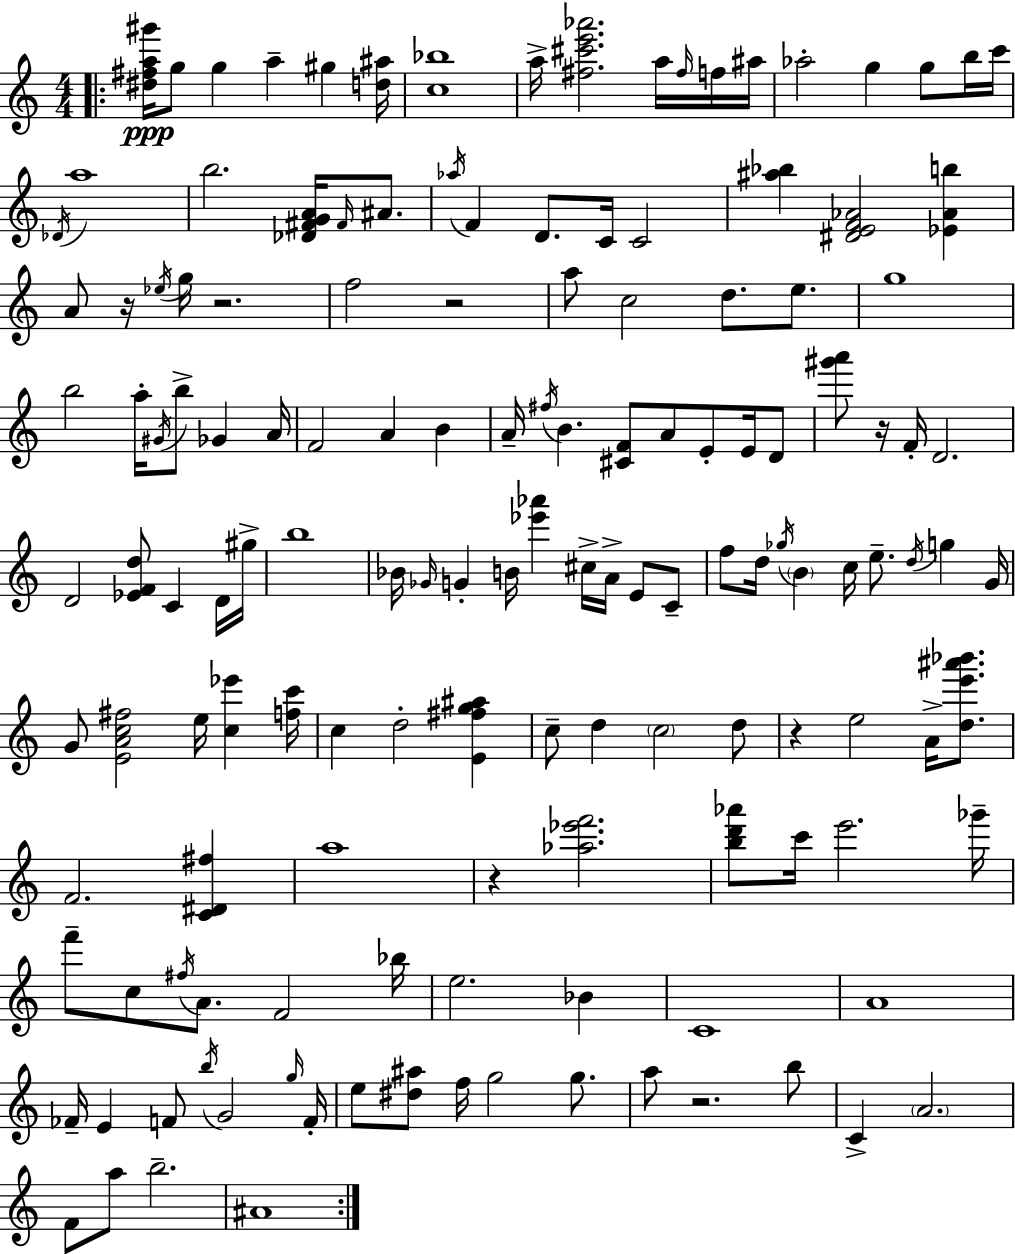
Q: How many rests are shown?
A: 7